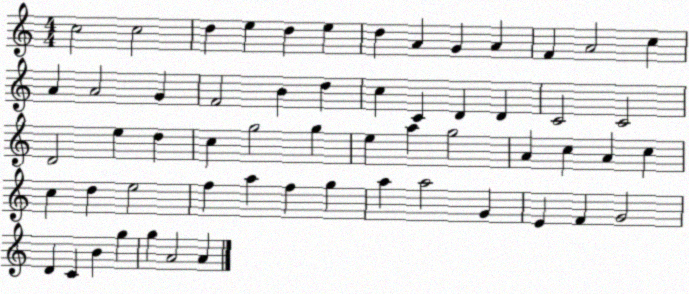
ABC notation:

X:1
T:
M:4/4
L:1/8
K:C
c4 c4 | d2 e2 d2 e2 | d2 A2 G2 A2 | F2 A4 c2 |
A2 A4 G2 | F4 B2 d2 | c2 C2 D2 D2 | C4 C4 |
D4 e2 d2 | c2 g4 g2 | e2 a2 g4 | A2 c2 A2 c2 |
c2 d2 e4 | f2 a2 f2 g2 | a2 a4 G2 | E2 F2 G4 |
D2 C2 B2 g2 | g2 A4 A2 |]